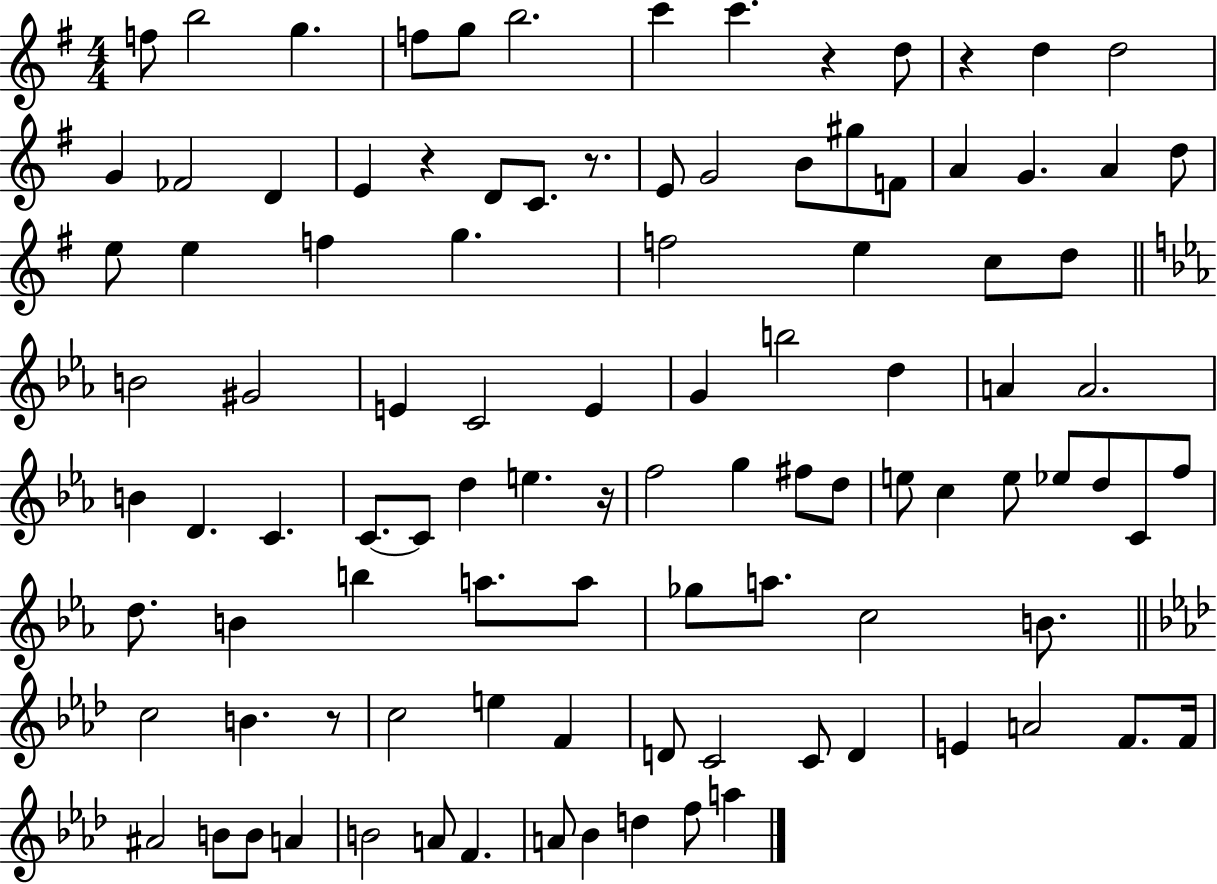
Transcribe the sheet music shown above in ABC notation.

X:1
T:
M:4/4
L:1/8
K:G
=f b4 g3 | =f g b6 | c'2 c'3 z2 d | z2 d2 d4 |
G2 _F4 D2 | E2 z2 D C3/2 z3/2 | E G4 B ^g =F | A2 G3 A2 d |
e e2 =f2 g3 | =f4 e2 c d ||
K:Eb
=B4 ^G4 | =E2 C4 =E2 | G2 =b4 d2 | =A2 =A6 |
=B2 D3 C3 | C3/2- C d2 =e3 z/2 | f4 g2 ^f d | =e c2 =e _e d C f |
d3/2 =B2 =b2 =a3/2 =a | _g =a3/2 c4 =B3/2 ||
K:Ab
c4 =B3 z | c4 =e2 F2 | =D C4 C =D2 | =E2 =A4 F3/2 F/2 |
^A4 =B =B =A2 | =B4 =A F3 | =A B2 =d2 f =a2 |]